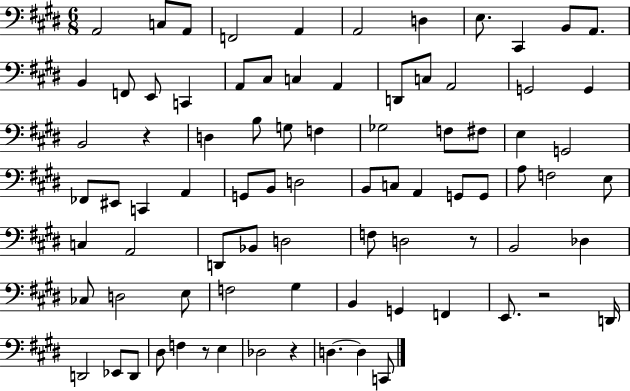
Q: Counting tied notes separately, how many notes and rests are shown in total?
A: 83